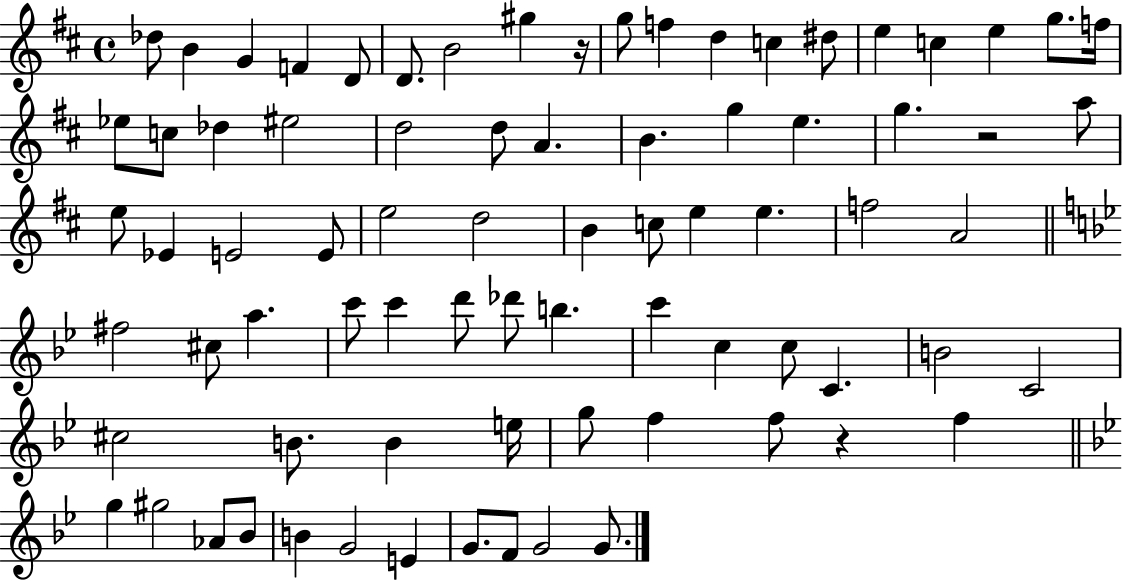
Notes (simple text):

Db5/e B4/q G4/q F4/q D4/e D4/e. B4/h G#5/q R/s G5/e F5/q D5/q C5/q D#5/e E5/q C5/q E5/q G5/e. F5/s Eb5/e C5/e Db5/q E#5/h D5/h D5/e A4/q. B4/q. G5/q E5/q. G5/q. R/h A5/e E5/e Eb4/q E4/h E4/e E5/h D5/h B4/q C5/e E5/q E5/q. F5/h A4/h F#5/h C#5/e A5/q. C6/e C6/q D6/e Db6/e B5/q. C6/q C5/q C5/e C4/q. B4/h C4/h C#5/h B4/e. B4/q E5/s G5/e F5/q F5/e R/q F5/q G5/q G#5/h Ab4/e Bb4/e B4/q G4/h E4/q G4/e. F4/e G4/h G4/e.